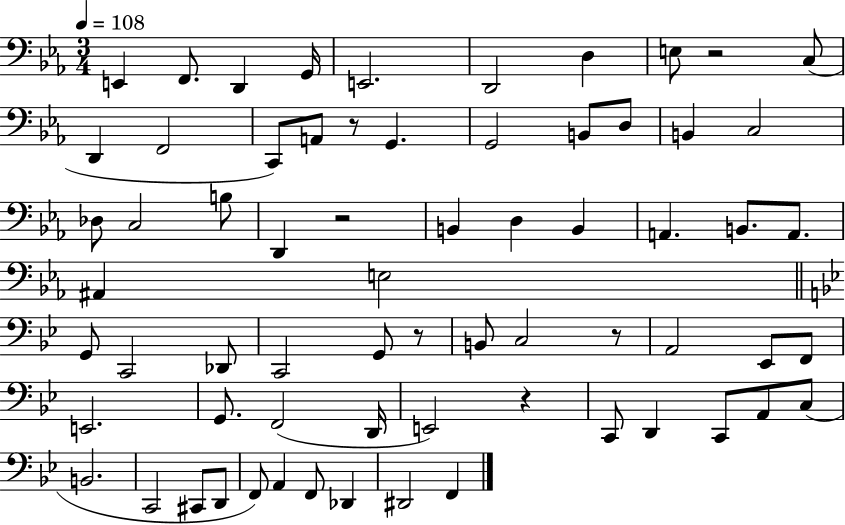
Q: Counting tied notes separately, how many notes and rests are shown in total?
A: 67